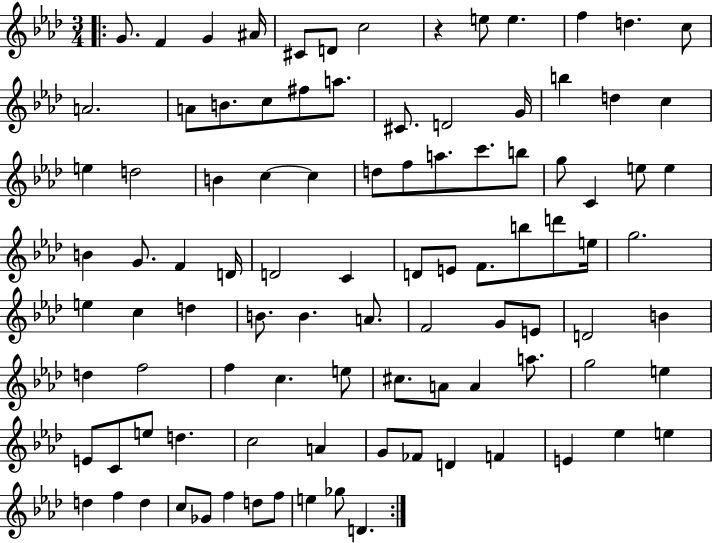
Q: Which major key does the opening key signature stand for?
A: Ab major